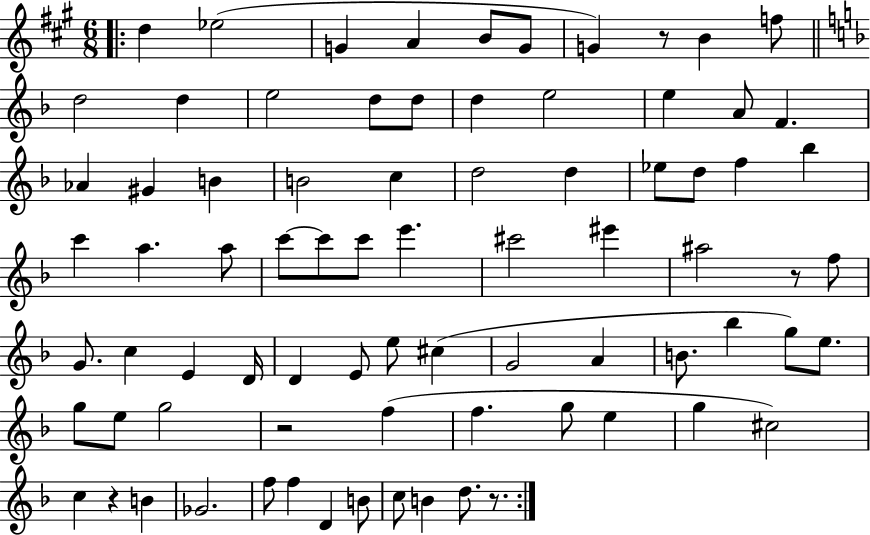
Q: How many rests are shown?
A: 5